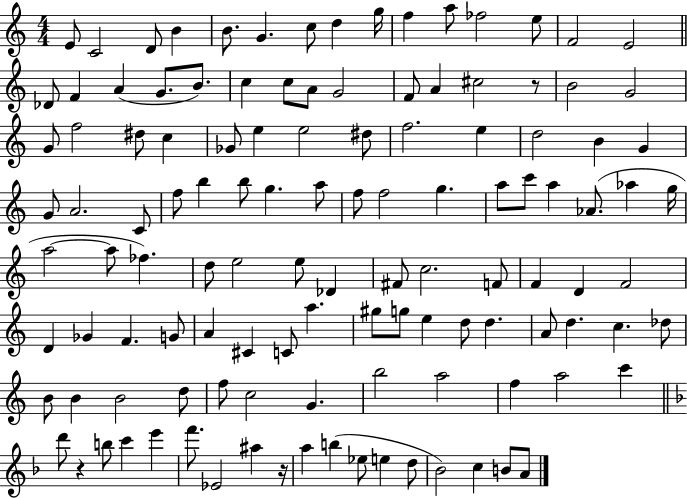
E4/e C4/h D4/e B4/q B4/e. G4/q. C5/e D5/q G5/s F5/q A5/e Fb5/h E5/e F4/h E4/h Db4/e F4/q A4/q G4/e. B4/e. C5/q C5/e A4/e G4/h F4/e A4/q C#5/h R/e B4/h G4/h G4/e F5/h D#5/e C5/q Gb4/e E5/q E5/h D#5/e F5/h. E5/q D5/h B4/q G4/q G4/e A4/h. C4/e F5/e B5/q B5/e G5/q. A5/e F5/e F5/h G5/q. A5/e C6/e A5/q Ab4/e. Ab5/q G5/s A5/h A5/e Fb5/q. D5/e E5/h E5/e Db4/q F#4/e C5/h. F4/e F4/q D4/q F4/h D4/q Gb4/q F4/q. G4/e A4/q C#4/q C4/e A5/q. G#5/e G5/e E5/q D5/e D5/q. A4/e D5/q. C5/q. Db5/e B4/e B4/q B4/h D5/e F5/e C5/h G4/q. B5/h A5/h F5/q A5/h C6/q D6/e R/q B5/e C6/q E6/q F6/e. Eb4/h A#5/q R/s A5/q B5/q Eb5/e E5/q D5/e Bb4/h C5/q B4/e A4/e